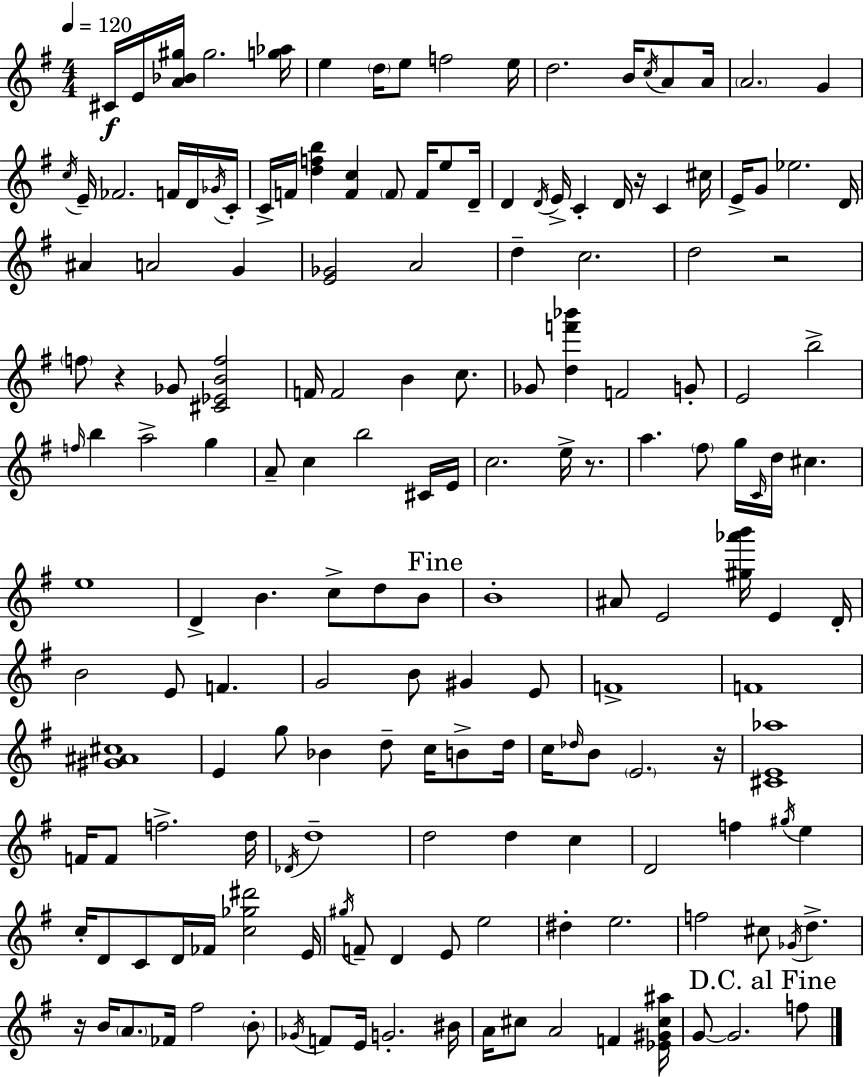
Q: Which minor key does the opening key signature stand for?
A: E minor